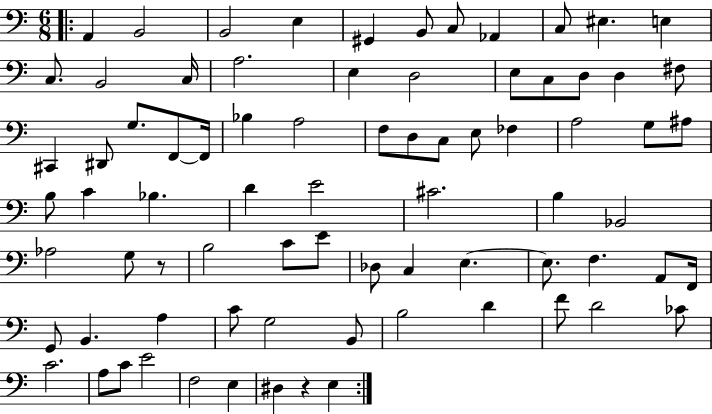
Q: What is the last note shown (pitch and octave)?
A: E3